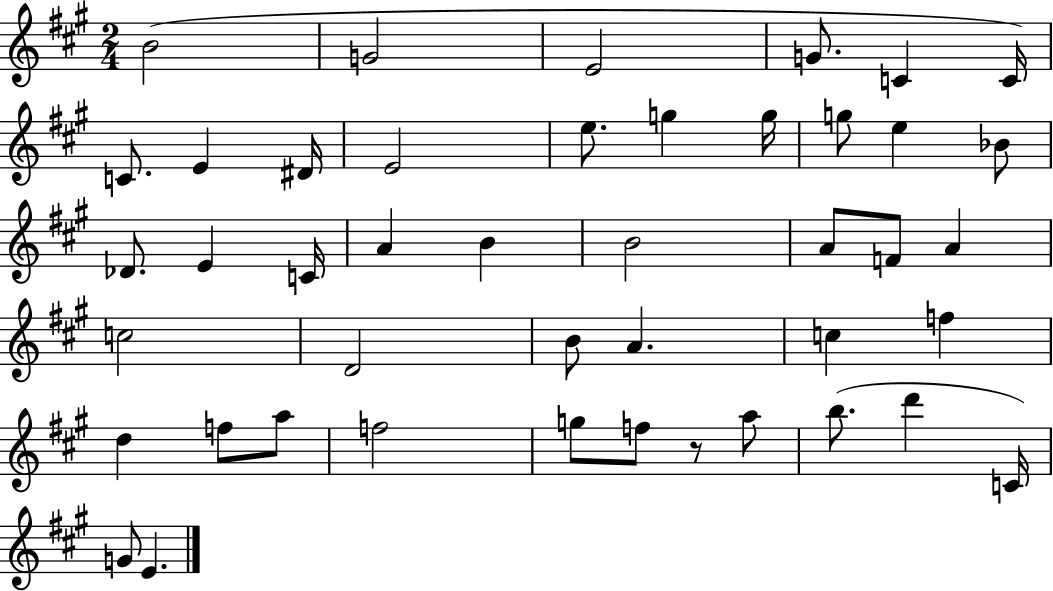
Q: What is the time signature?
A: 2/4